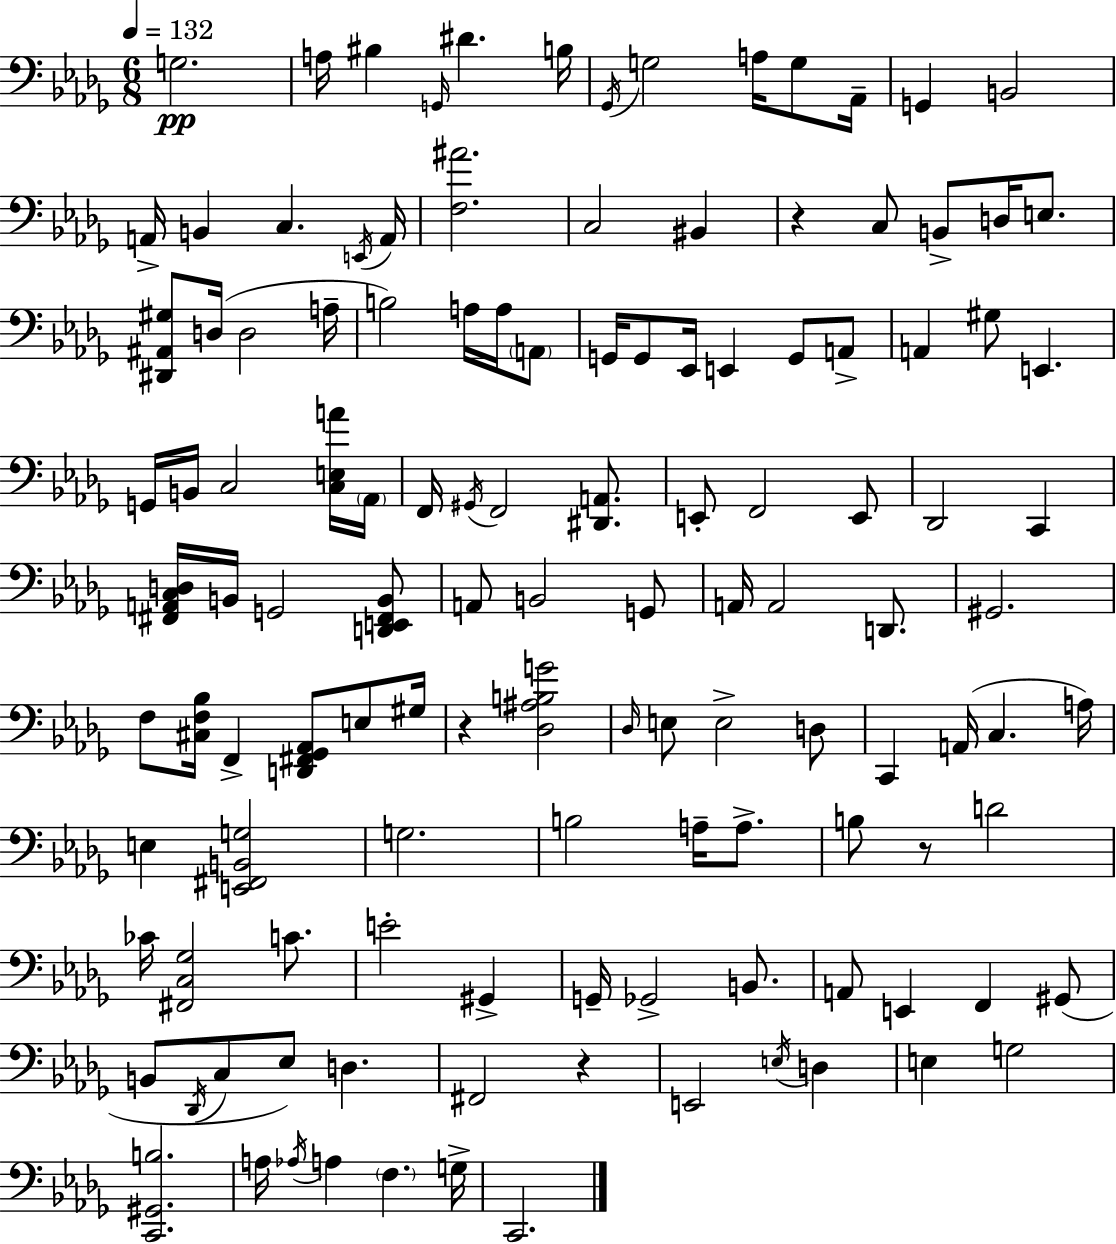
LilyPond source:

{
  \clef bass
  \numericTimeSignature
  \time 6/8
  \key bes \minor
  \tempo 4 = 132
  g2.\pp | a16 bis4 \grace { g,16 } dis'4. b16 | \acciaccatura { ges,16 } g2 a16 g8 aes,16-- | g,4 b,2 | \break a,16-> b,4 c4. \acciaccatura { e,16 } a,16 | <f ais'>2. | c2 bis,4 | r4 c8 b,8-> d16 e8. | \break <dis, ais, gis>8 d16( d2 a16-- | b2) a16 a16 \parenthesize a,8 | g,16 g,8 ees,16 e,4 g,8 a,8-> | a,4 gis8 e,4. | \break g,16 b,16 c2 <c e a'>16 \parenthesize aes,16 | f,16 \acciaccatura { gis,16 } f,2 <dis, a,>8. | e,8-. f,2 e,8 | des,2 c,4 | \break <fis, a, c d>16 b,16 g,2 <d, e, fis, b,>8 | a,8 b,2 g,8 | a,16 a,2 d,8. | gis,2. | \break f8 <cis f bes>16 f,4-> <d, fis, ges, aes,>8 e8 gis16 | r4 <des ais b g'>2 | \grace { des16 } e8 e2-> d8 | c,4 a,16( c4. a16) | \break e4 <e, fis, b, g>2 | g2. | b2 a16-- a8.-> | b8 r8 d'2 | \break ces'16 <fis, c ges>2 c'8. | e'2-. gis,4-> | g,16-- ges,2-> b,8. | a,8 e,4 f,4 gis,8( | \break b,8 \acciaccatura { des,16 } c8 ees8) d4. | fis,2 r4 | e,2 \acciaccatura { e16 } d4 | e4 g2 | \break <c, gis, b>2. | a16 \acciaccatura { aes16 } a4 \parenthesize f4. g16-> | c,2. | \bar "|."
}